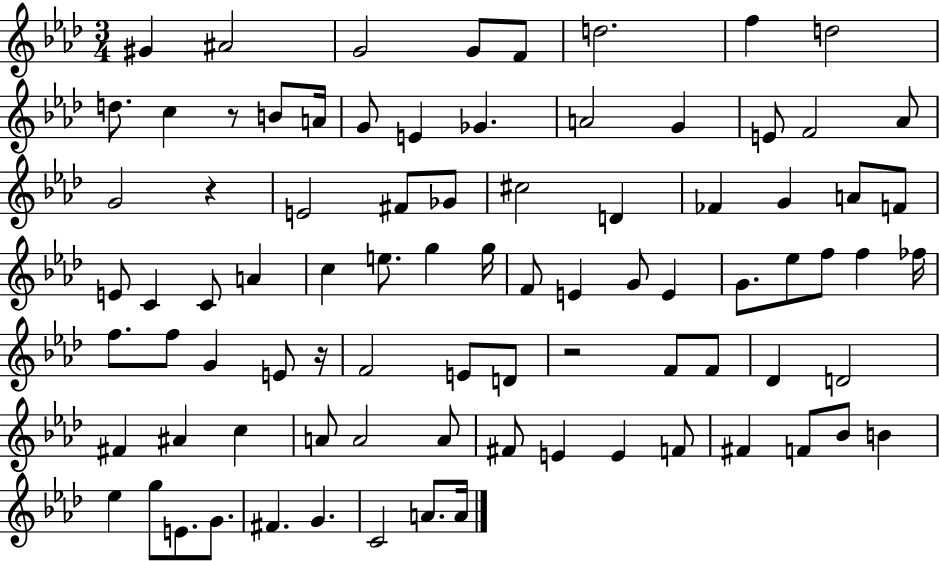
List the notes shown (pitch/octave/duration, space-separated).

G#4/q A#4/h G4/h G4/e F4/e D5/h. F5/q D5/h D5/e. C5/q R/e B4/e A4/s G4/e E4/q Gb4/q. A4/h G4/q E4/e F4/h Ab4/e G4/h R/q E4/h F#4/e Gb4/e C#5/h D4/q Fb4/q G4/q A4/e F4/e E4/e C4/q C4/e A4/q C5/q E5/e. G5/q G5/s F4/e E4/q G4/e E4/q G4/e. Eb5/e F5/e F5/q Fb5/s F5/e. F5/e G4/q E4/e R/s F4/h E4/e D4/e R/h F4/e F4/e Db4/q D4/h F#4/q A#4/q C5/q A4/e A4/h A4/e F#4/e E4/q E4/q F4/e F#4/q F4/e Bb4/e B4/q Eb5/q G5/e E4/e. G4/e. F#4/q. G4/q. C4/h A4/e. A4/s